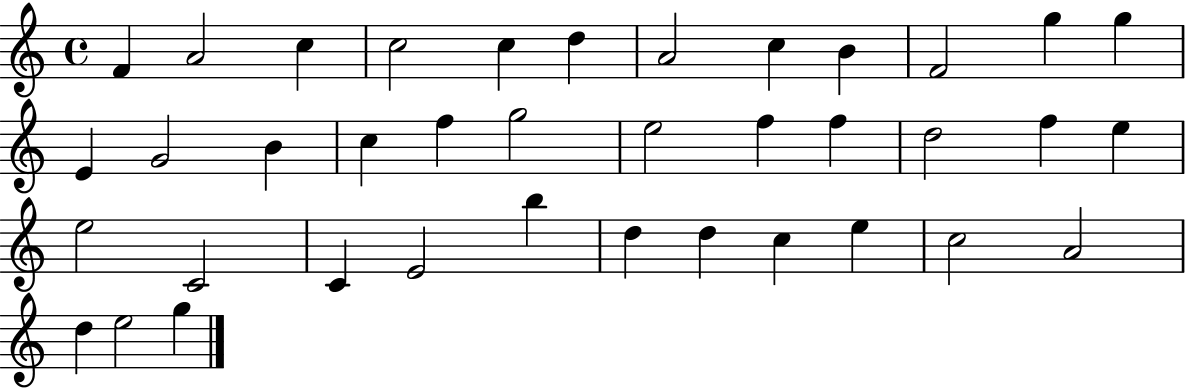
X:1
T:
M:C
L:1/8
K:C
F2 A4 c2 | c4 c2 d2 | A4 c2 B2 | F4 g2 g2 |
E2 G4 B2 | c2 f2 g4 | e4 f2 f2 | d4 f2 e2 |
e4 C4 | C2 E4 b2 | d2 d2 c2 e2 | c4 A4 |
d2 e4 g2 |]